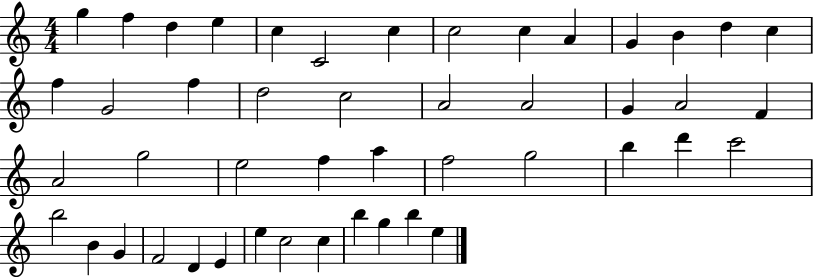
{
  \clef treble
  \numericTimeSignature
  \time 4/4
  \key c \major
  g''4 f''4 d''4 e''4 | c''4 c'2 c''4 | c''2 c''4 a'4 | g'4 b'4 d''4 c''4 | \break f''4 g'2 f''4 | d''2 c''2 | a'2 a'2 | g'4 a'2 f'4 | \break a'2 g''2 | e''2 f''4 a''4 | f''2 g''2 | b''4 d'''4 c'''2 | \break b''2 b'4 g'4 | f'2 d'4 e'4 | e''4 c''2 c''4 | b''4 g''4 b''4 e''4 | \break \bar "|."
}